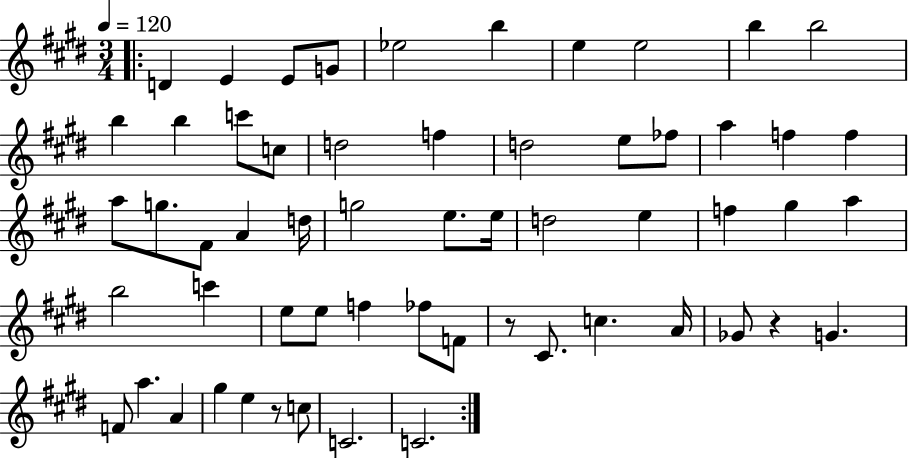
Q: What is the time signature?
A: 3/4